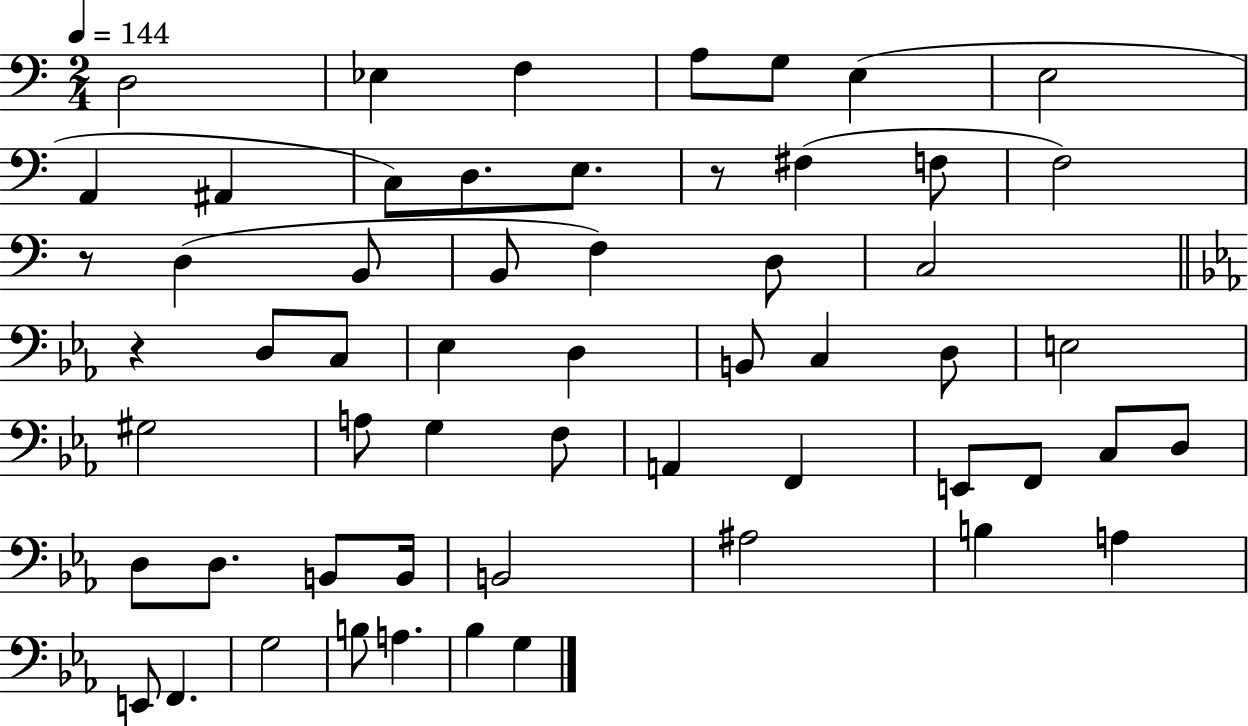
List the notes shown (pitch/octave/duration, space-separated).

D3/h Eb3/q F3/q A3/e G3/e E3/q E3/h A2/q A#2/q C3/e D3/e. E3/e. R/e F#3/q F3/e F3/h R/e D3/q B2/e B2/e F3/q D3/e C3/h R/q D3/e C3/e Eb3/q D3/q B2/e C3/q D3/e E3/h G#3/h A3/e G3/q F3/e A2/q F2/q E2/e F2/e C3/e D3/e D3/e D3/e. B2/e B2/s B2/h A#3/h B3/q A3/q E2/e F2/q. G3/h B3/e A3/q. Bb3/q G3/q